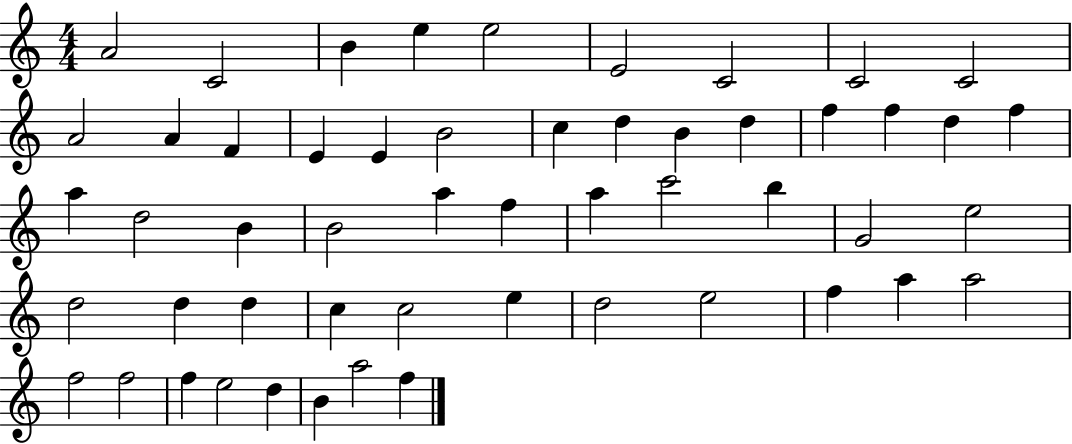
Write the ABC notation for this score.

X:1
T:
M:4/4
L:1/8
K:C
A4 C4 | B2 e2 e4 | E4 C4 | C4 C4 |
A4 A2 F2 | E2 E2 B4 | c2 d2 B2 d2 | f2 f2 d2 f2 |
a2 d4 B2 | B4 a2 f2 | a2 c'4 b2 | G4 e4 |
d4 d2 d2 | c2 c4 e2 | d4 e4 | f2 a2 a4 |
f4 f4 | f2 e4 d2 | B2 a4 f2 |]